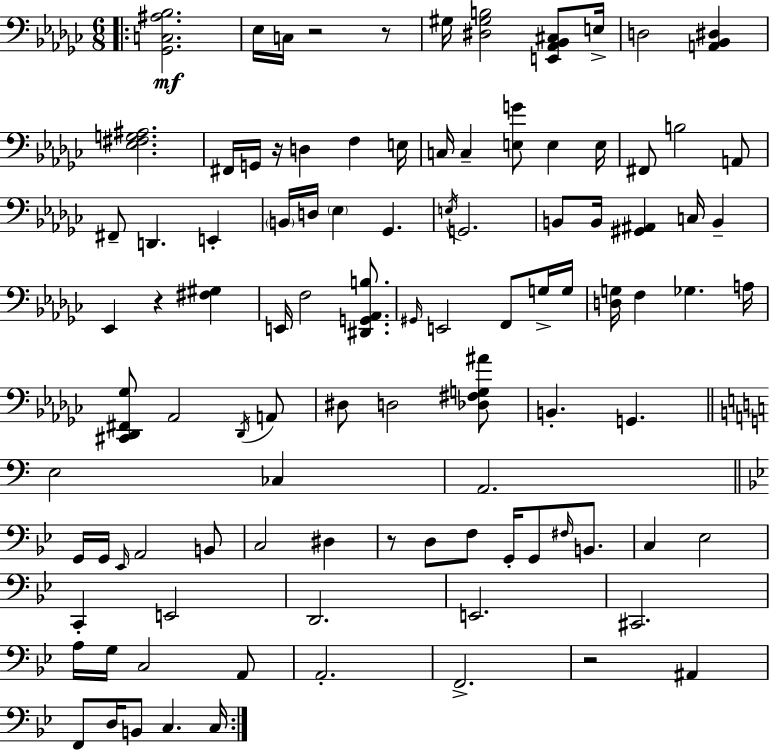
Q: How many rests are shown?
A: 6